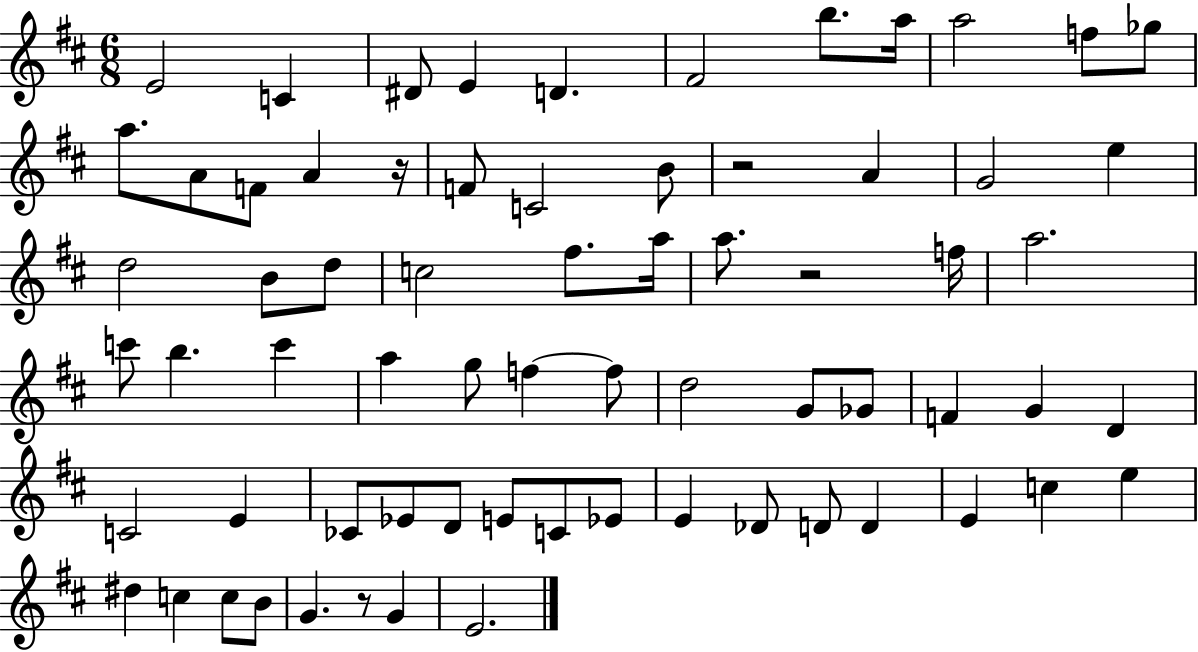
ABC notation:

X:1
T:
M:6/8
L:1/8
K:D
E4 =C2 | ^D E2 =D3 | F4 b3/2 a/2 | a4 =f _g |
a3/2 A =F A2 z/2 | =F =C4 B | z4 A2 | G4 e2 |
d4 B d | =c4 f3/2 a/2 | a3/2 z4 =f/2 | a6 |
=c' b3 =c'2 | a2 g =f2- =f | d4 G _G | =F2 G2 D2 |
=C4 E2 | _C _E D =E =C _E | E2 _D =D =D2 | E2 =c2 e2 |
^d2 =c2 =c B | G3 z G2 | E6 |]